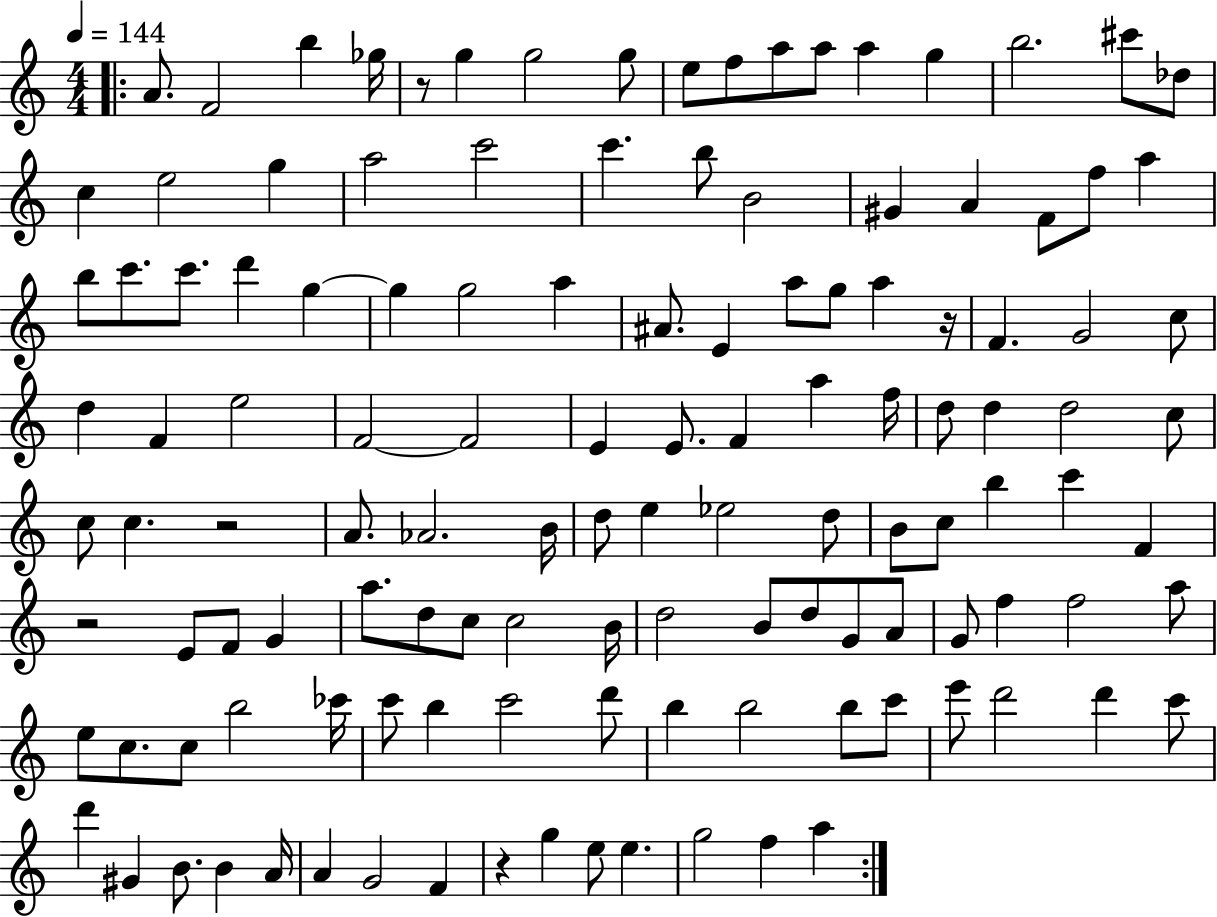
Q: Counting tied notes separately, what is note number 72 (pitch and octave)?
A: C6